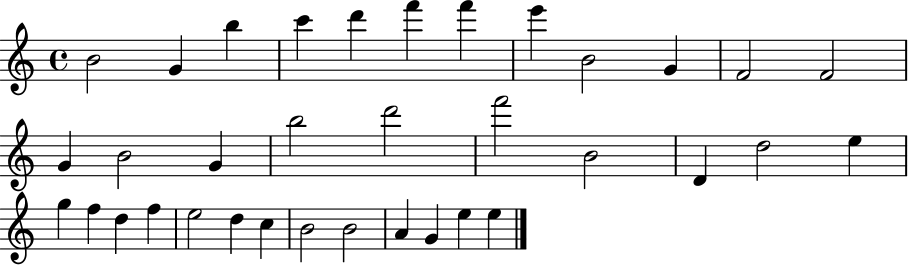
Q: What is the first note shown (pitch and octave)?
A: B4